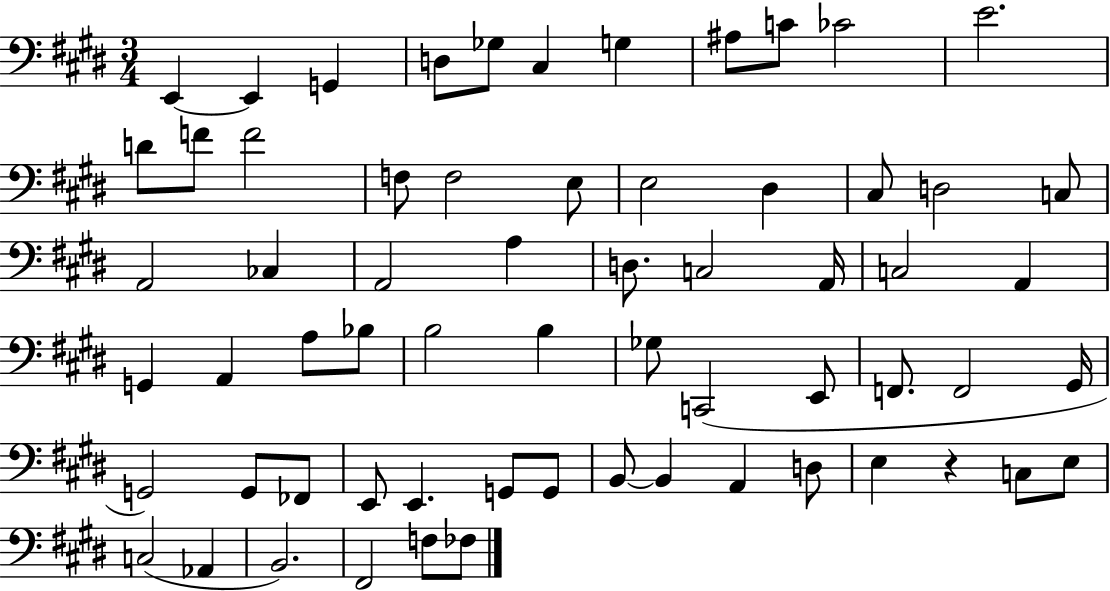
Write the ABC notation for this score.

X:1
T:
M:3/4
L:1/8
K:E clef=bass
E,,2- E,,2 =G,,2 | =D, _G, C,2 =G,2 | ^A, =C _C4 | E6 |
=D =F =F4 | =F, =F,4 E, | E,4 D,2 | C, =D,4 =C, |
A,,4 _C,2 | A,,4 A,2 | =D,3/2 =C,4 A,,/2 | =C,4 A,,2 |
=G,,2 A,,2 A, _B, | B,4 B,2 | _G, (=C,,4 E,, | =F,,3/2 =F,,4 G,,/2 |
=G,,4) =G,, _F,, | E,, E,,3 =G,, =G,, | B,,- B,,2 A,,2 =D, | E,2 z2 =C, E, |
(=C,4 _A,,2 | B,,6) | F,,4 =F, _F, |]